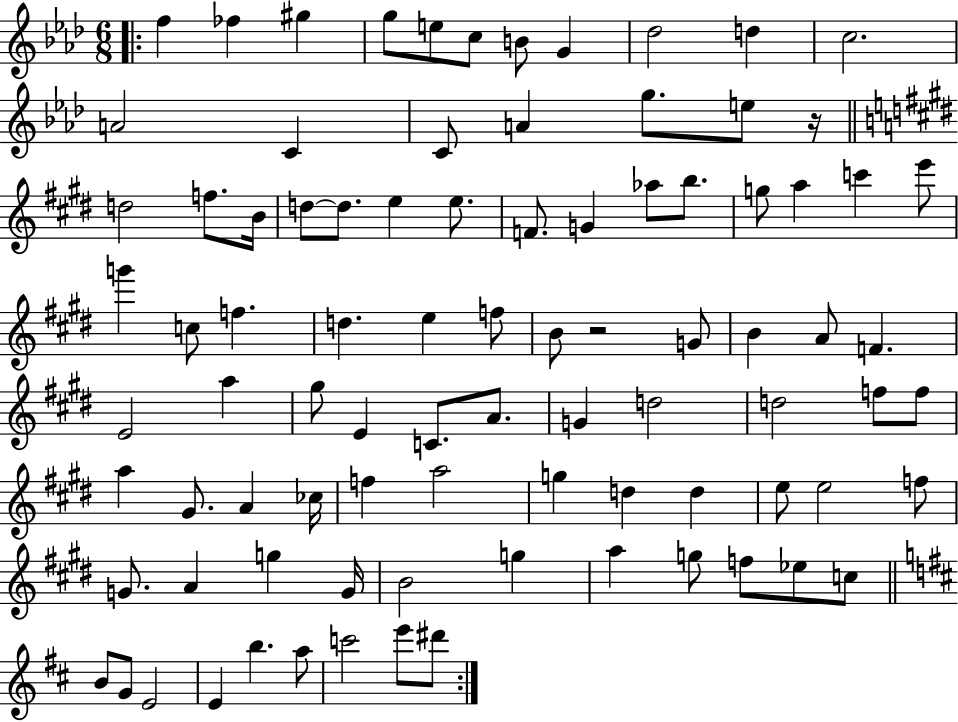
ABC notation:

X:1
T:
M:6/8
L:1/8
K:Ab
|: f2 _f2 ^g2 | g =e c =B G2 | d4 =d2 | c6 |
=A4 C2 | C =A2 g3/2 =e z/2 ||
K:E
=d4 =f3/2 B/2 | =d- =d3/2 e2 e3/2 | =F3/2 =G2 _a b3/2 | =g a2 =c'2 e' |
=g'2 =c =f3 | =d3 e2 =f | B z4 =G | B2 A =F3 |
E4 a2 | g E2 =C3/2 A3/2 | =G2 =d4 | =d4 =f =f |
a2 G3/2 A2 _c/2 | =f2 a4 | =g2 =d2 =d2 | e e4 =f |
=G3/2 A2 =g2 =G/2 | B4 =g2 | a2 =g =f _e =c ||
K:D
B G E4 | E2 b3 a | =c'4 e' ^d' :|